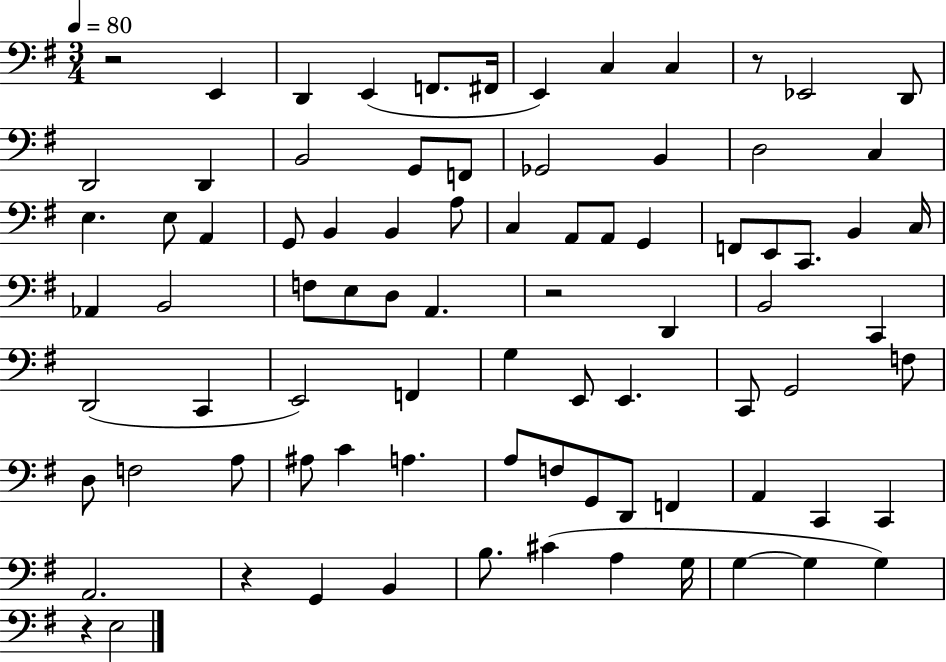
{
  \clef bass
  \numericTimeSignature
  \time 3/4
  \key g \major
  \tempo 4 = 80
  r2 e,4 | d,4 e,4( f,8. fis,16 | e,4) c4 c4 | r8 ees,2 d,8 | \break d,2 d,4 | b,2 g,8 f,8 | ges,2 b,4 | d2 c4 | \break e4. e8 a,4 | g,8 b,4 b,4 a8 | c4 a,8 a,8 g,4 | f,8 e,8 c,8. b,4 c16 | \break aes,4 b,2 | f8 e8 d8 a,4. | r2 d,4 | b,2 c,4 | \break d,2( c,4 | e,2) f,4 | g4 e,8 e,4. | c,8 g,2 f8 | \break d8 f2 a8 | ais8 c'4 a4. | a8 f8 g,8 d,8 f,4 | a,4 c,4 c,4 | \break a,2. | r4 g,4 b,4 | b8. cis'4( a4 g16 | g4~ g4 g4) | \break r4 e2 | \bar "|."
}